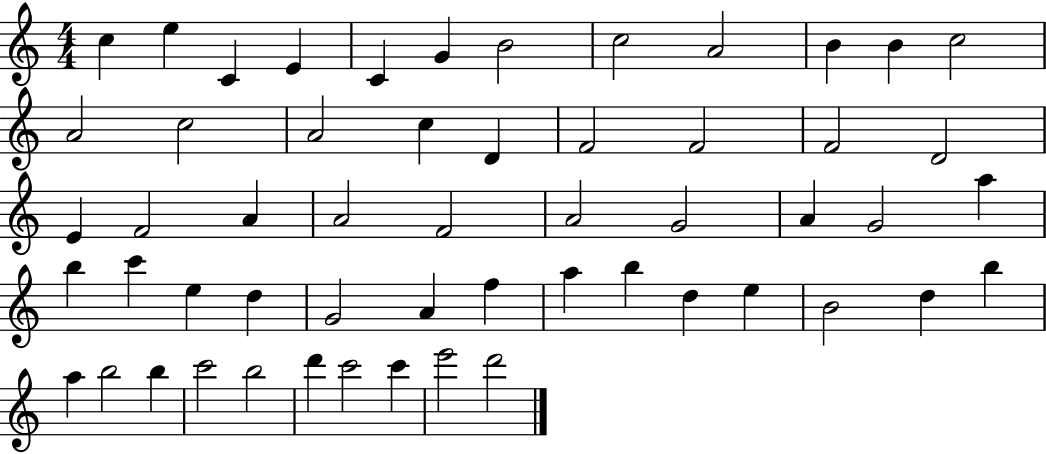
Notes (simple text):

C5/q E5/q C4/q E4/q C4/q G4/q B4/h C5/h A4/h B4/q B4/q C5/h A4/h C5/h A4/h C5/q D4/q F4/h F4/h F4/h D4/h E4/q F4/h A4/q A4/h F4/h A4/h G4/h A4/q G4/h A5/q B5/q C6/q E5/q D5/q G4/h A4/q F5/q A5/q B5/q D5/q E5/q B4/h D5/q B5/q A5/q B5/h B5/q C6/h B5/h D6/q C6/h C6/q E6/h D6/h